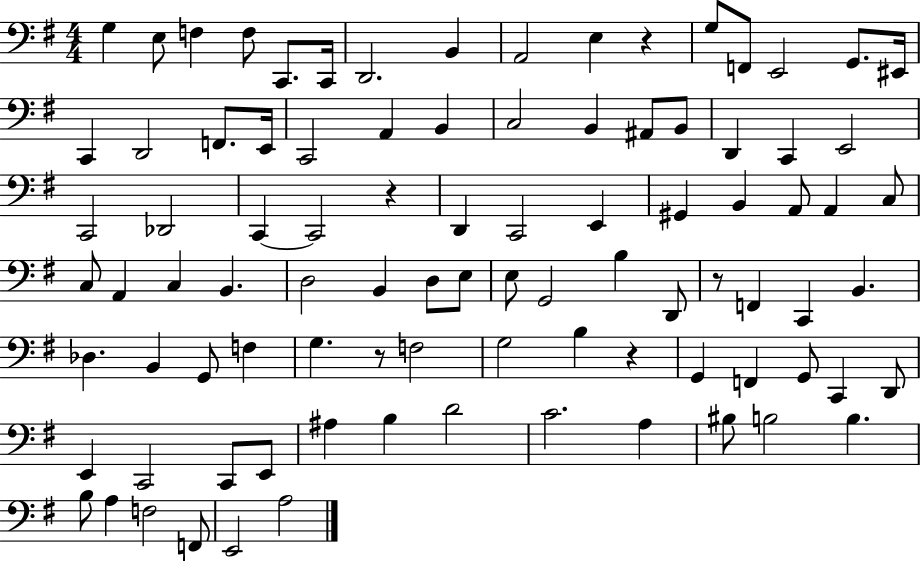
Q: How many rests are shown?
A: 5